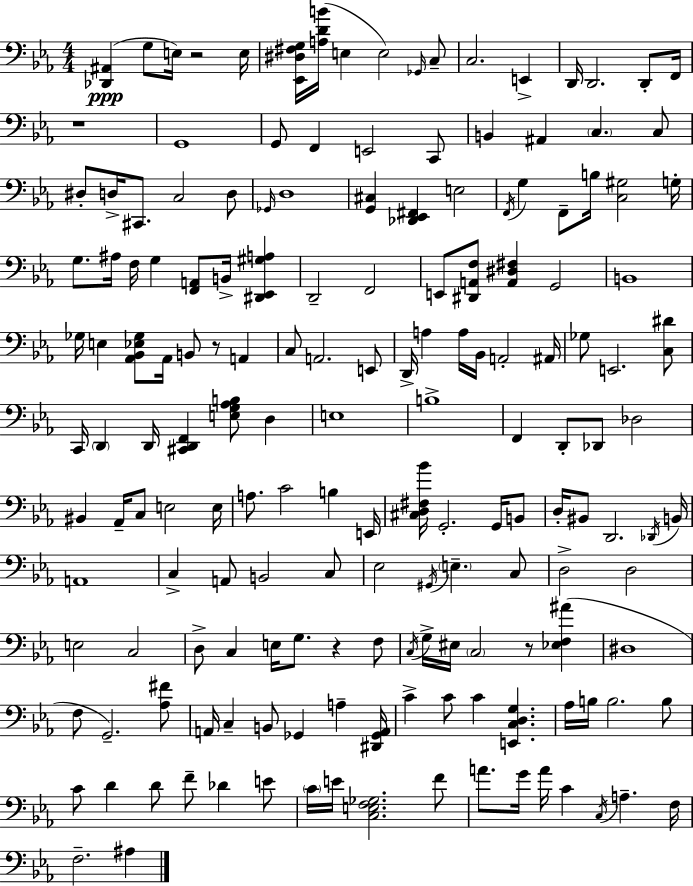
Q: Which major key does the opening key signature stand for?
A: Eb major